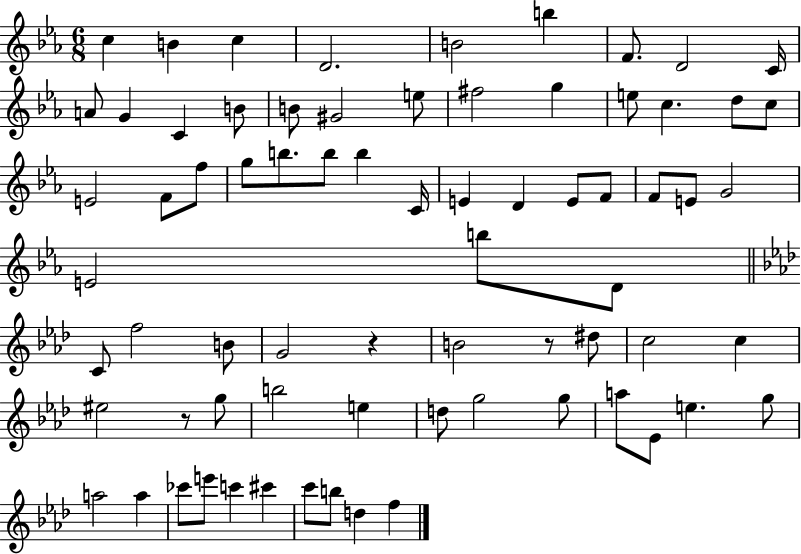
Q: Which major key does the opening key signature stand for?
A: Eb major